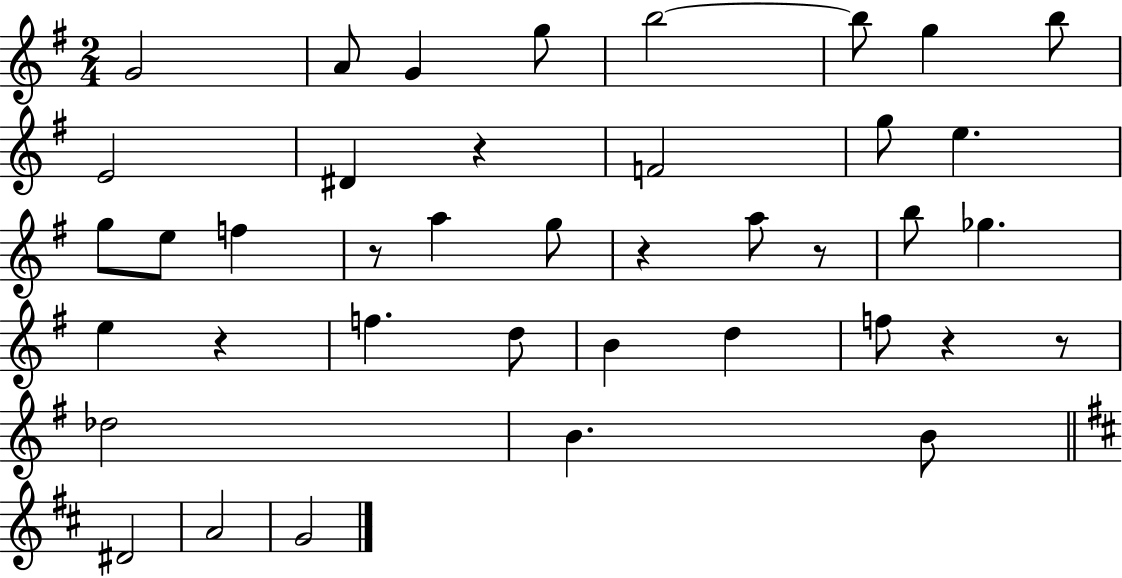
{
  \clef treble
  \numericTimeSignature
  \time 2/4
  \key g \major
  g'2 | a'8 g'4 g''8 | b''2~ | b''8 g''4 b''8 | \break e'2 | dis'4 r4 | f'2 | g''8 e''4. | \break g''8 e''8 f''4 | r8 a''4 g''8 | r4 a''8 r8 | b''8 ges''4. | \break e''4 r4 | f''4. d''8 | b'4 d''4 | f''8 r4 r8 | \break des''2 | b'4. b'8 | \bar "||" \break \key d \major dis'2 | a'2 | g'2 | \bar "|."
}